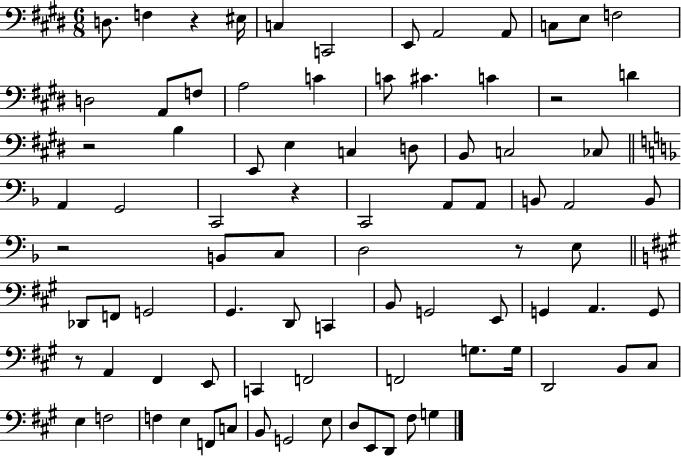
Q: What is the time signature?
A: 6/8